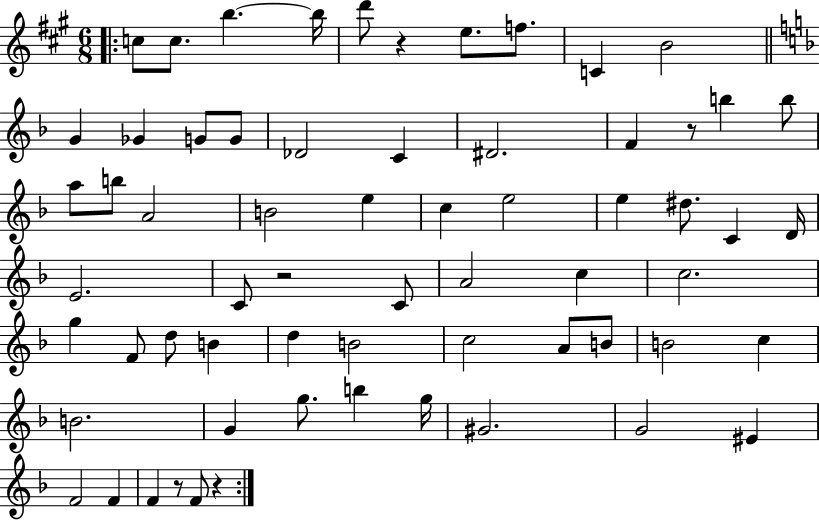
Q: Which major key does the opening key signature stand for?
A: A major